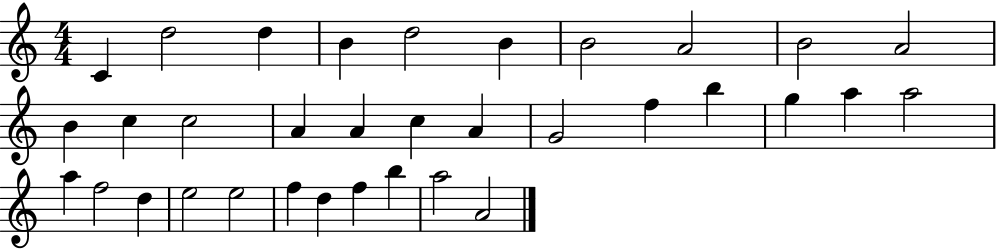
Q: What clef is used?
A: treble